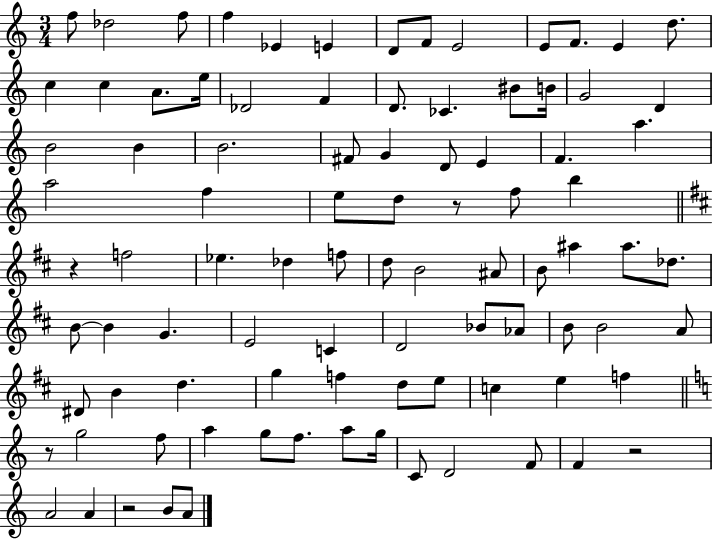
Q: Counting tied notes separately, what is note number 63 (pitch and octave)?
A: D#4